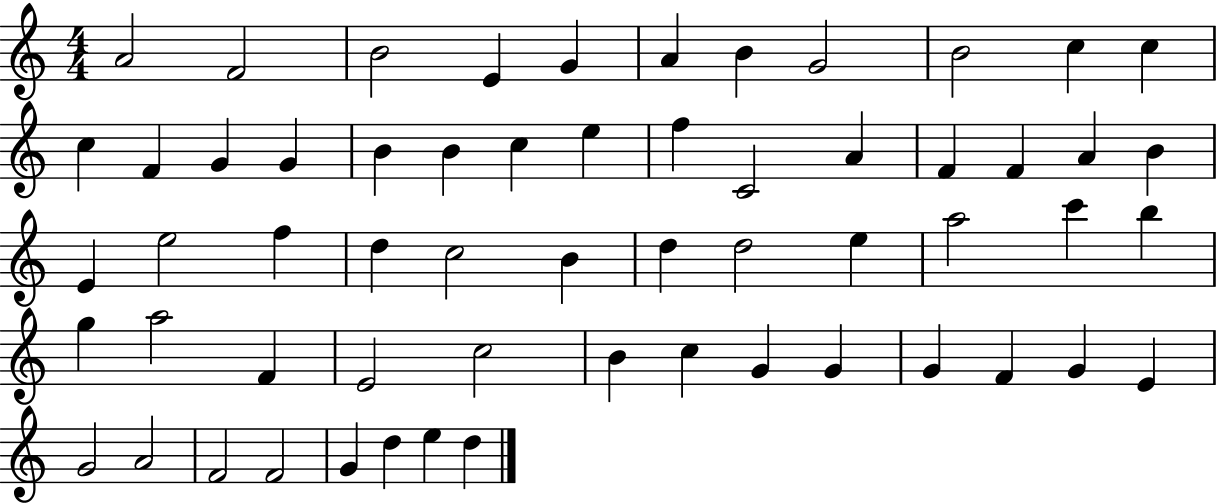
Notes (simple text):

A4/h F4/h B4/h E4/q G4/q A4/q B4/q G4/h B4/h C5/q C5/q C5/q F4/q G4/q G4/q B4/q B4/q C5/q E5/q F5/q C4/h A4/q F4/q F4/q A4/q B4/q E4/q E5/h F5/q D5/q C5/h B4/q D5/q D5/h E5/q A5/h C6/q B5/q G5/q A5/h F4/q E4/h C5/h B4/q C5/q G4/q G4/q G4/q F4/q G4/q E4/q G4/h A4/h F4/h F4/h G4/q D5/q E5/q D5/q